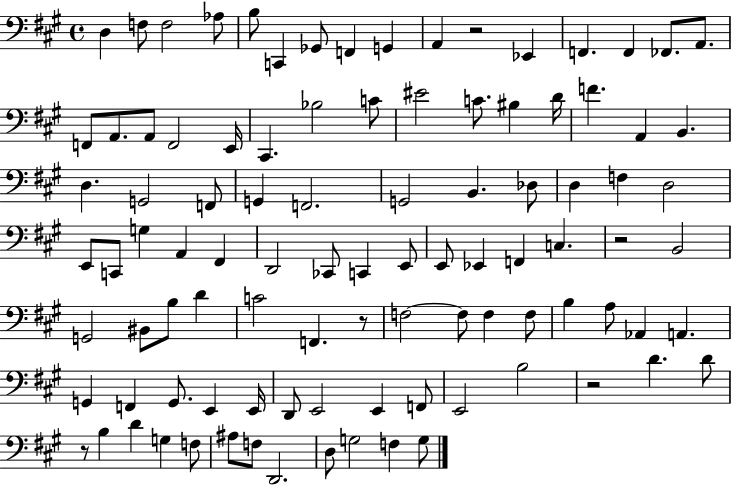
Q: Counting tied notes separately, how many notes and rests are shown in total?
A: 98